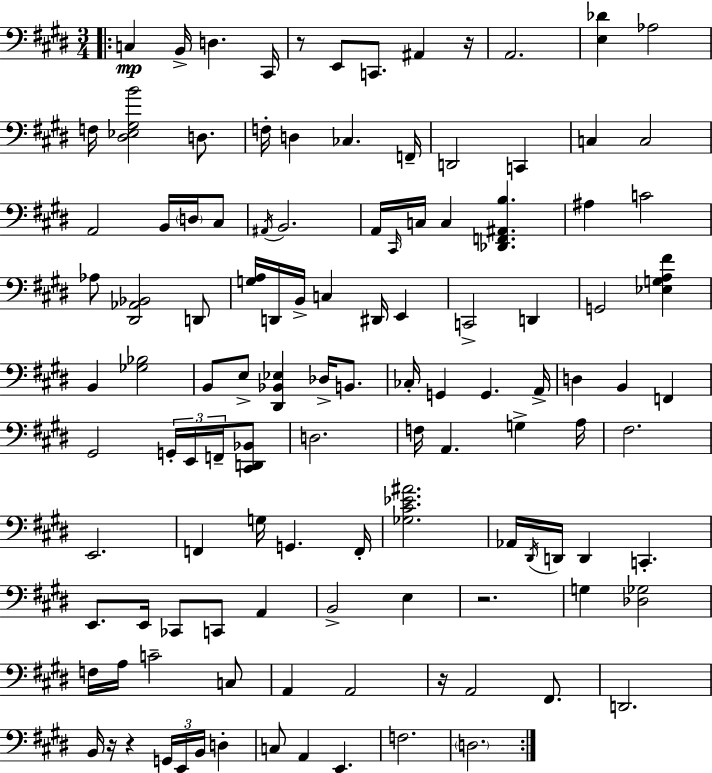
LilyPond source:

{
  \clef bass
  \numericTimeSignature
  \time 3/4
  \key e \major
  \repeat volta 2 { \bar ".|:" c4\mp b,16-> d4. cis,16 | r8 e,8 c,8. ais,4 r16 | a,2. | <e des'>4 aes2 | \break f16 <dis ees gis b'>2 d8. | f16-. d4 ces4. f,16-- | d,2 c,4 | c4 c2 | \break a,2 b,16 \parenthesize d16 cis8 | \acciaccatura { ais,16 } b,2. | a,16 \grace { cis,16 } c16 c4 <des, f, ais, b>4. | ais4 c'2 | \break aes8 <dis, aes, bes,>2 d,8 | <g a>16 d,16 b,16-> c4 dis,16 e,4 | c,2-> d,4 | g,2 <ees g a fis'>4 | \break b,4 <ges bes>2 | b,8 e8-> <dis, bes, ees>4 des16-> b,8. | ces16-. g,4 g,4. a,16-> | d4 b,4 f,4 | \break gis,2 \tuplet 3/2 { g,16-. e,16 f,16-- } <cis, d, bes,>8 | d2. | f16 a,4. g4-> a16 | fis2. | \break e,2. | f,4 g16 g,4. f,16-. | <ges cis' ees' ais'>2. | aes,16 \acciaccatura { dis,16 } d,16 d,4 c,4.-. | \break e,8. e,16 ces,8 c,8 a,4 | b,2-> e4 | r2. | g4 <des ges>2 | \break f16 a16 c'2-- c8 | a,4 a,2 | r16 a,2 fis,8. | d,2. | \break b,16 r16 r4 \tuplet 3/2 { g,16 e,16 b,16 } d4-. | c8 a,4 e,4. | f2. | \parenthesize d2. | \break }
}